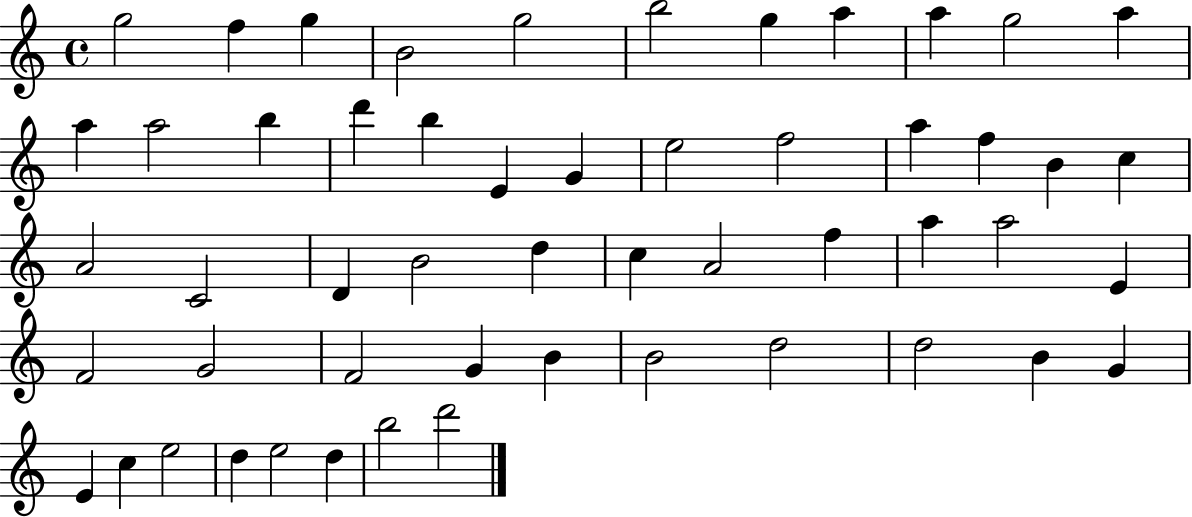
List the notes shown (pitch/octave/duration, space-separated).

G5/h F5/q G5/q B4/h G5/h B5/h G5/q A5/q A5/q G5/h A5/q A5/q A5/h B5/q D6/q B5/q E4/q G4/q E5/h F5/h A5/q F5/q B4/q C5/q A4/h C4/h D4/q B4/h D5/q C5/q A4/h F5/q A5/q A5/h E4/q F4/h G4/h F4/h G4/q B4/q B4/h D5/h D5/h B4/q G4/q E4/q C5/q E5/h D5/q E5/h D5/q B5/h D6/h